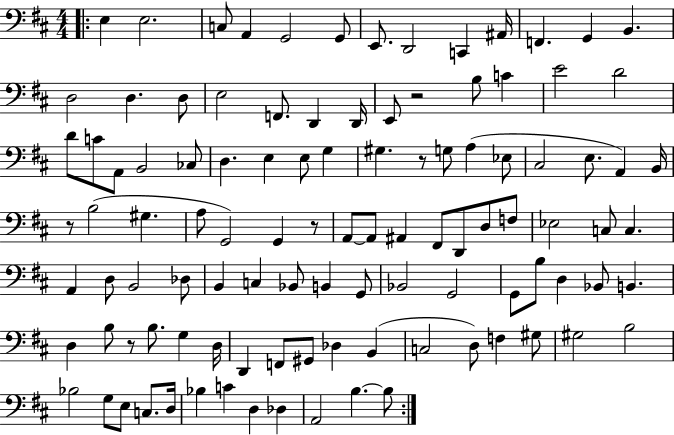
E3/q E3/h. C3/e A2/q G2/h G2/e E2/e. D2/h C2/q A#2/s F2/q. G2/q B2/q. D3/h D3/q. D3/e E3/h F2/e. D2/q D2/s E2/e R/h B3/e C4/q E4/h D4/h D4/e C4/e A2/e B2/h Cb3/e D3/q. E3/q E3/e G3/q G#3/q. R/e G3/e A3/q Eb3/e C#3/h E3/e. A2/q B2/s R/e B3/h G#3/q. A3/e G2/h G2/q R/e A2/e A2/e A#2/q F#2/e D2/e D3/e F3/e Eb3/h C3/e C3/q. A2/q D3/e B2/h Db3/e B2/q C3/q Bb2/e B2/q G2/e Bb2/h G2/h G2/e B3/e D3/q Bb2/e B2/q. D3/q B3/e R/e B3/e. G3/q D3/s D2/q F2/e G#2/e Db3/q B2/q C3/h D3/e F3/q G#3/e G#3/h B3/h Bb3/h G3/e E3/e C3/e. D3/s Bb3/q C4/q D3/q Db3/q A2/h B3/q. B3/e